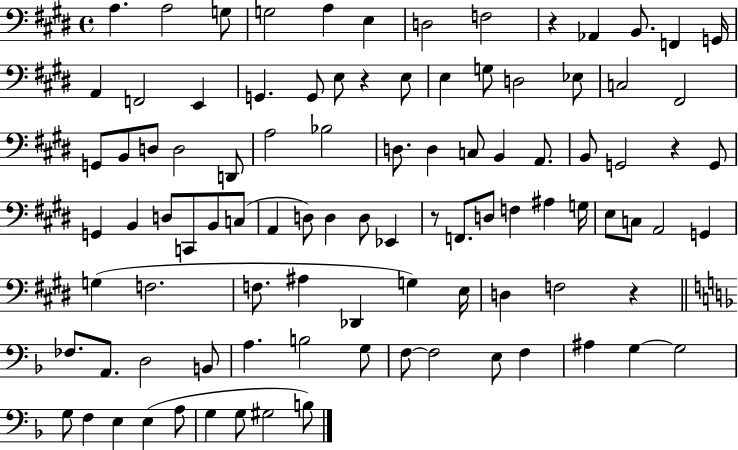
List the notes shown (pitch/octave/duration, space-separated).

A3/q. A3/h G3/e G3/h A3/q E3/q D3/h F3/h R/q Ab2/q B2/e. F2/q G2/s A2/q F2/h E2/q G2/q. G2/e E3/e R/q E3/e E3/q G3/e D3/h Eb3/e C3/h F#2/h G2/e B2/e D3/e D3/h D2/e A3/h Bb3/h D3/e. D3/q C3/e B2/q A2/e. B2/e G2/h R/q G2/e G2/q B2/q D3/e C2/e B2/e C3/e A2/q D3/e D3/q D3/e Eb2/q R/e F2/e. D3/e F3/q A#3/q G3/s E3/e C3/e A2/h G2/q G3/q F3/h. F3/e. A#3/q Db2/q G3/q E3/s D3/q F3/h R/q Fb3/e. A2/e. D3/h B2/e A3/q. B3/h G3/e F3/e F3/h E3/e F3/q A#3/q G3/q G3/h G3/e F3/q E3/q E3/q A3/e G3/q G3/e G#3/h B3/e